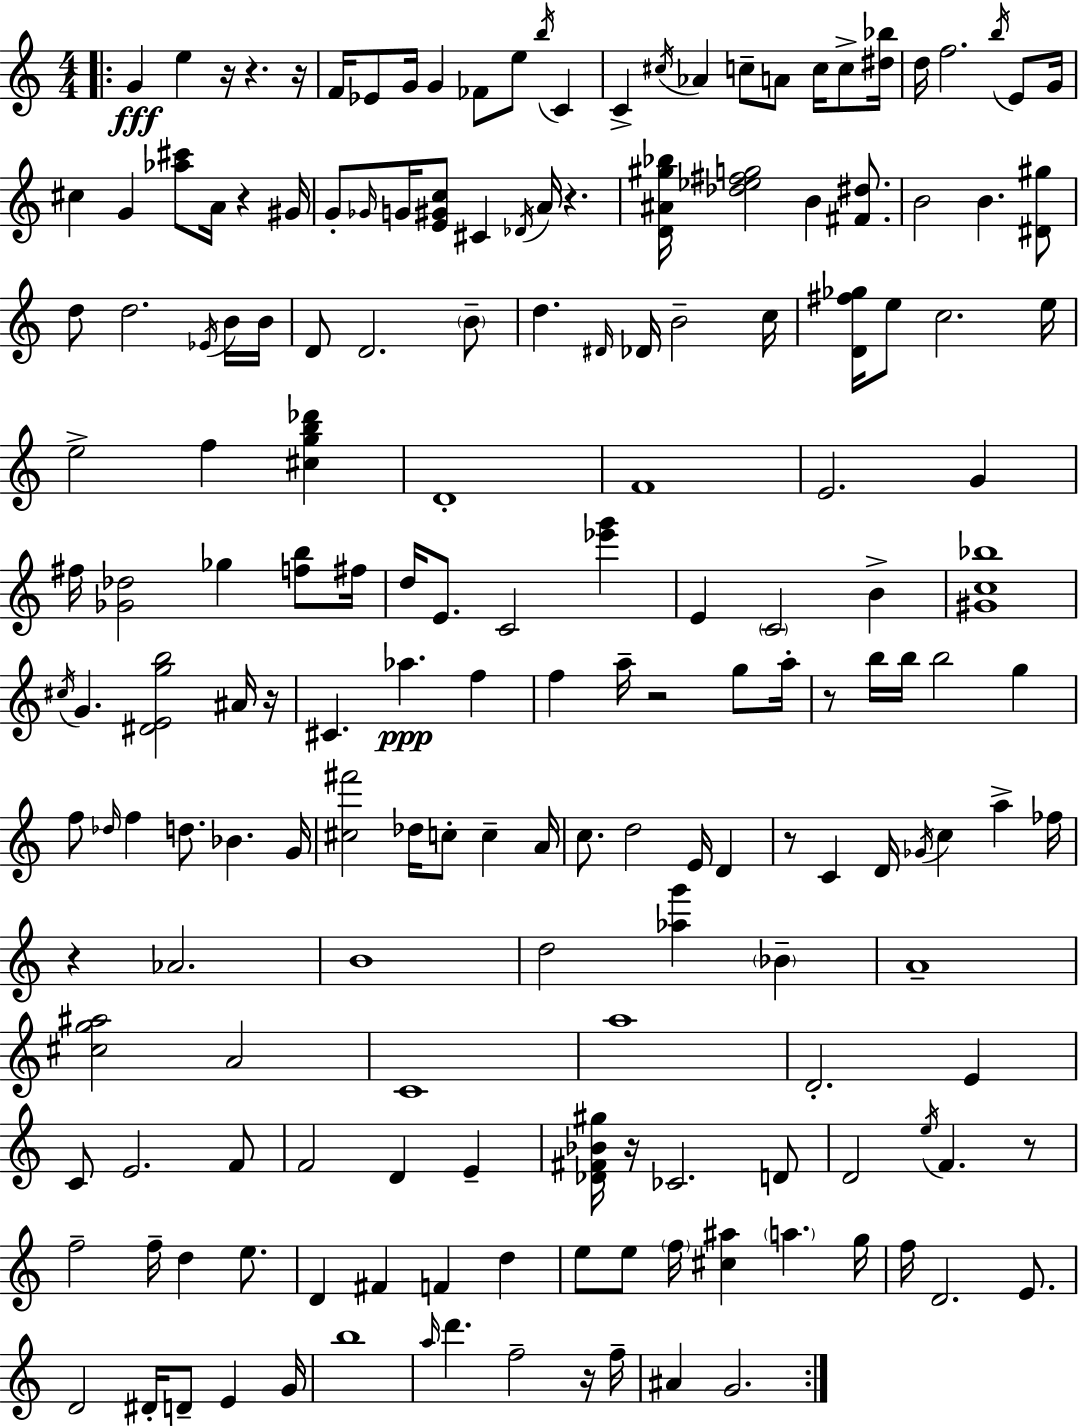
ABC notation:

X:1
T:
M:4/4
L:1/8
K:C
|: !fff!G2 e2 z/2 z3 z/2 | F/2 _E G/2 G2 _F =e {/b/2} C2 | !accent!C2 {/^c/2} _A2 !tenuto!=c =A =c/2 !accent!=c [^d_b]/2 | d/2 f6 {/b/2} E G/2 |
^c2 G2 [_a^c'] =A/2 z2 ^G/2 | .G {_G/2} =G/2 [E^Gc] ^C2 {/_D/2} A/2 z3 | [D^A^g_b]/2 [_d_e^f=g]4 =B2 [^F^d]3/2 | B4 B3 [^D^g] |
d d6 {/_E/2} B/2 B/2 | D D6 !tenuto!B | d3 {^D/2} _D/2 !tenuto!B4 c/2 | [D^f_g]/2 e c6 e/2 |
!accent!e4 f2 [^cgb_d']2 | .D8 | F8 | E6 G2 |
^f/2 [_G_d]4 _g2 [=fb] ^f/2 | d/2 E3/2 C4 [_e'g']2 | E2 C4 !accent!B2 | [^Gc_b]8 |
{/^c/2} G3 [^DEgb]4 ^A/2 z/2 | ^C3 !ppp!_a3 f2 | f2 !tenuto!a/2 z4 g .a/2 | z b/2 b/2 b4 g2 |
f {_d/2} f2 =d3/2 _B3 G/2 | [^c^f']4 _d/2 .=c !tenuto!=c2 A/2 | c3/2 d4 E/2 D2 | z C2 D/2 {/_G/2} c2 !accent!a2 _f/2 |
z2 _A6 | B8 | d4 [_ag']2 !tenuto!_B2 | !tenuto!A8 |
[^cg^a]4 =A4 | C8 | a8 | .D6 E2 |
C E6 F | F4 D2 !tenuto!E2 | [_D^F_B^g]/2 z/2 _C6 =D | D4 {/e/2} F3 z |
!tenuto!f4 !tenuto!f/2 d2 e3/2 | D2 ^F2 =F2 d2 | e e f/2 [^c^a]2 =a3 g/2 | f/2 D6 E3/2 |
D4 .^D/2 !tenuto!=D E2 G/2 | b8 | {a/2} d'3 !tenuto!f4 z/2 !tenuto!f/2 | ^A2 G6 :|